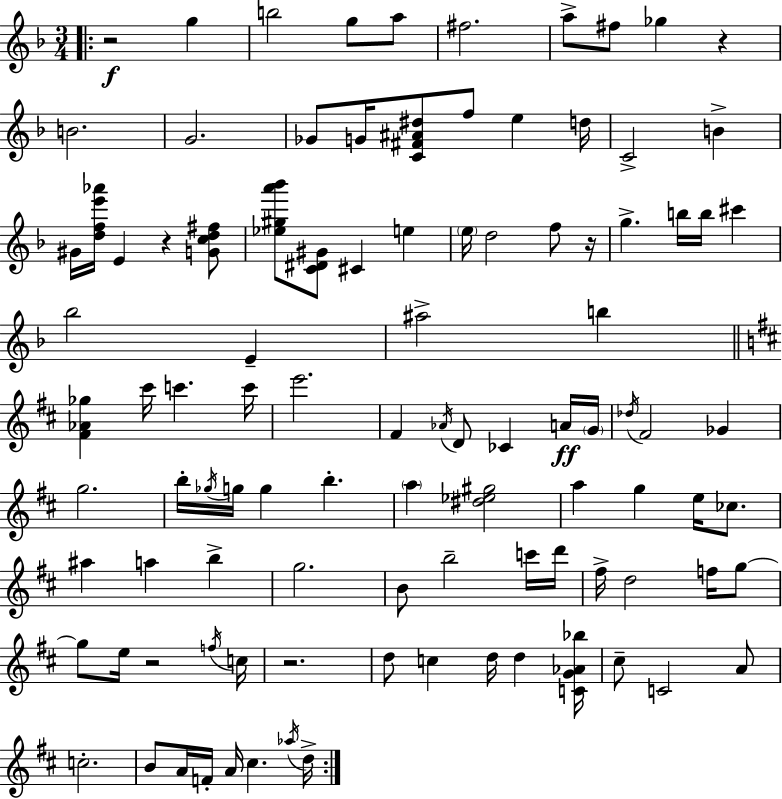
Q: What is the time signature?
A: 3/4